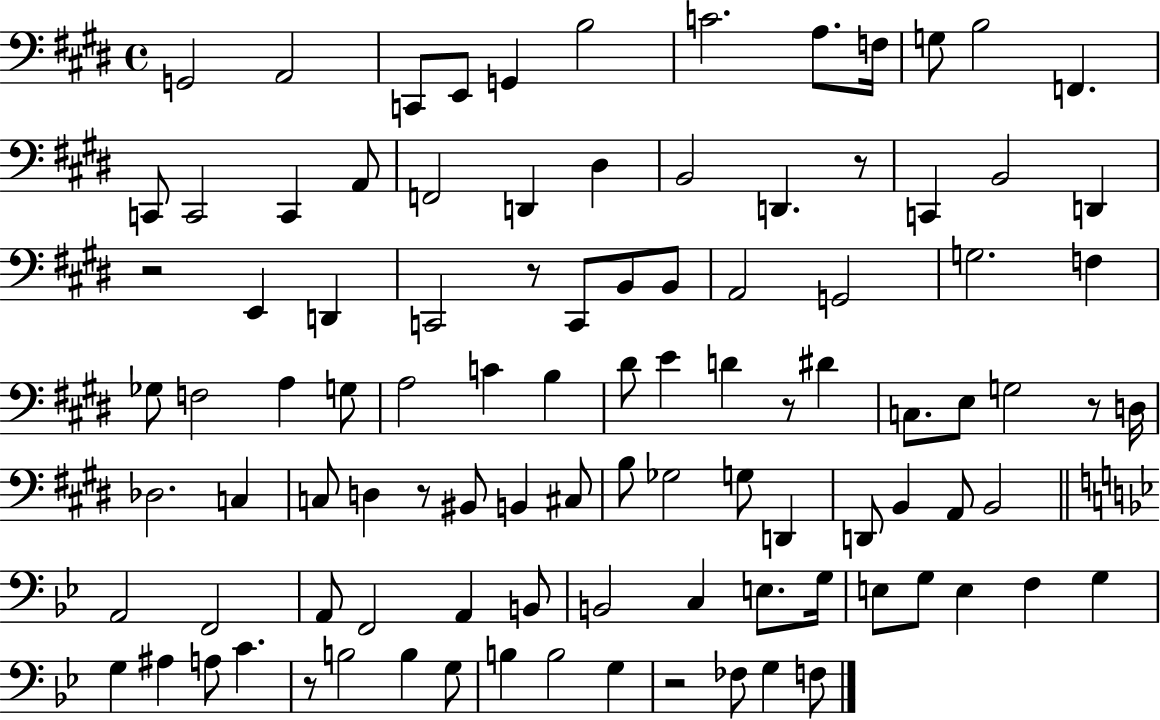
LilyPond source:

{
  \clef bass
  \time 4/4
  \defaultTimeSignature
  \key e \major
  g,2 a,2 | c,8 e,8 g,4 b2 | c'2. a8. f16 | g8 b2 f,4. | \break c,8 c,2 c,4 a,8 | f,2 d,4 dis4 | b,2 d,4. r8 | c,4 b,2 d,4 | \break r2 e,4 d,4 | c,2 r8 c,8 b,8 b,8 | a,2 g,2 | g2. f4 | \break ges8 f2 a4 g8 | a2 c'4 b4 | dis'8 e'4 d'4 r8 dis'4 | c8. e8 g2 r8 d16 | \break des2. c4 | c8 d4 r8 bis,8 b,4 cis8 | b8 ges2 g8 d,4 | d,8 b,4 a,8 b,2 | \break \bar "||" \break \key bes \major a,2 f,2 | a,8 f,2 a,4 b,8 | b,2 c4 e8. g16 | e8 g8 e4 f4 g4 | \break g4 ais4 a8 c'4. | r8 b2 b4 g8 | b4 b2 g4 | r2 fes8 g4 f8 | \break \bar "|."
}